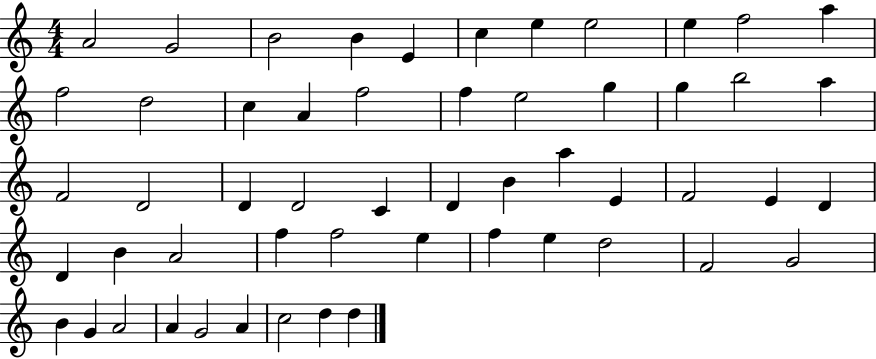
{
  \clef treble
  \numericTimeSignature
  \time 4/4
  \key c \major
  a'2 g'2 | b'2 b'4 e'4 | c''4 e''4 e''2 | e''4 f''2 a''4 | \break f''2 d''2 | c''4 a'4 f''2 | f''4 e''2 g''4 | g''4 b''2 a''4 | \break f'2 d'2 | d'4 d'2 c'4 | d'4 b'4 a''4 e'4 | f'2 e'4 d'4 | \break d'4 b'4 a'2 | f''4 f''2 e''4 | f''4 e''4 d''2 | f'2 g'2 | \break b'4 g'4 a'2 | a'4 g'2 a'4 | c''2 d''4 d''4 | \bar "|."
}